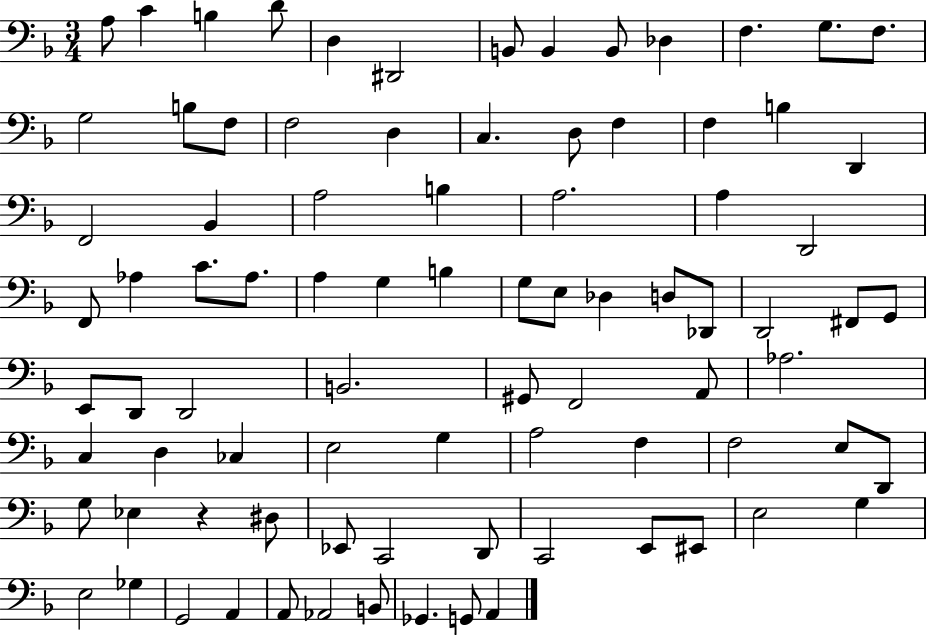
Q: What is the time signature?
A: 3/4